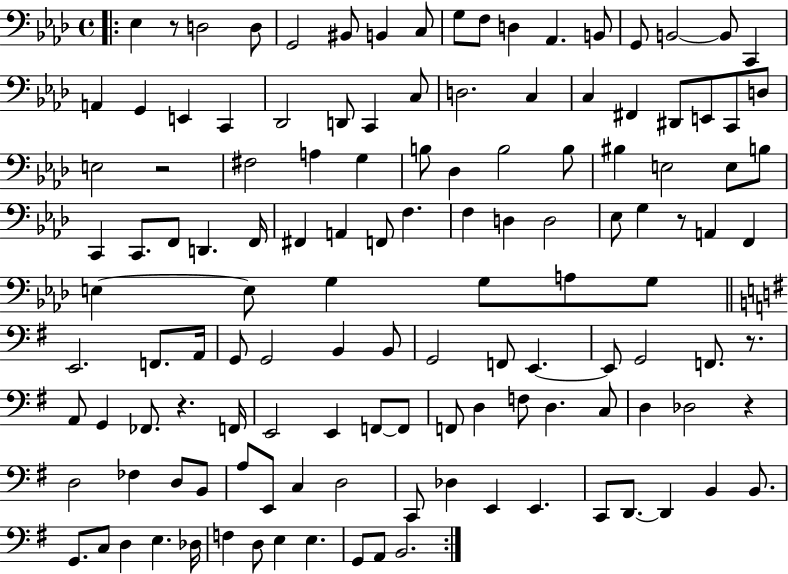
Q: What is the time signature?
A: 4/4